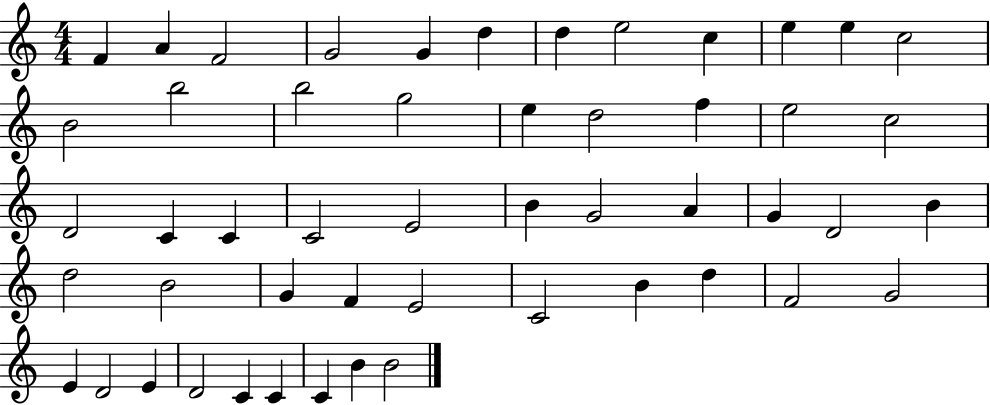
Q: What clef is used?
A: treble